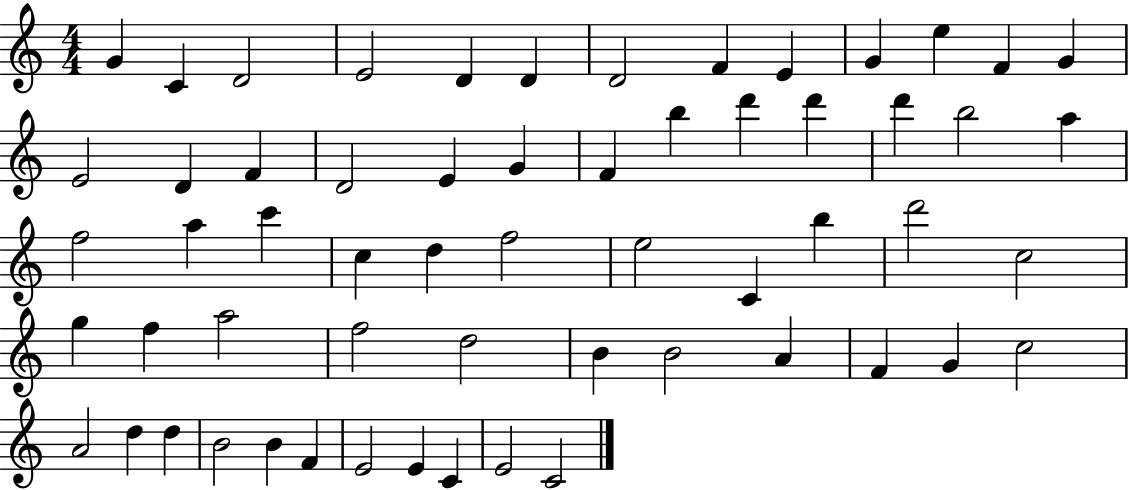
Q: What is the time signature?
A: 4/4